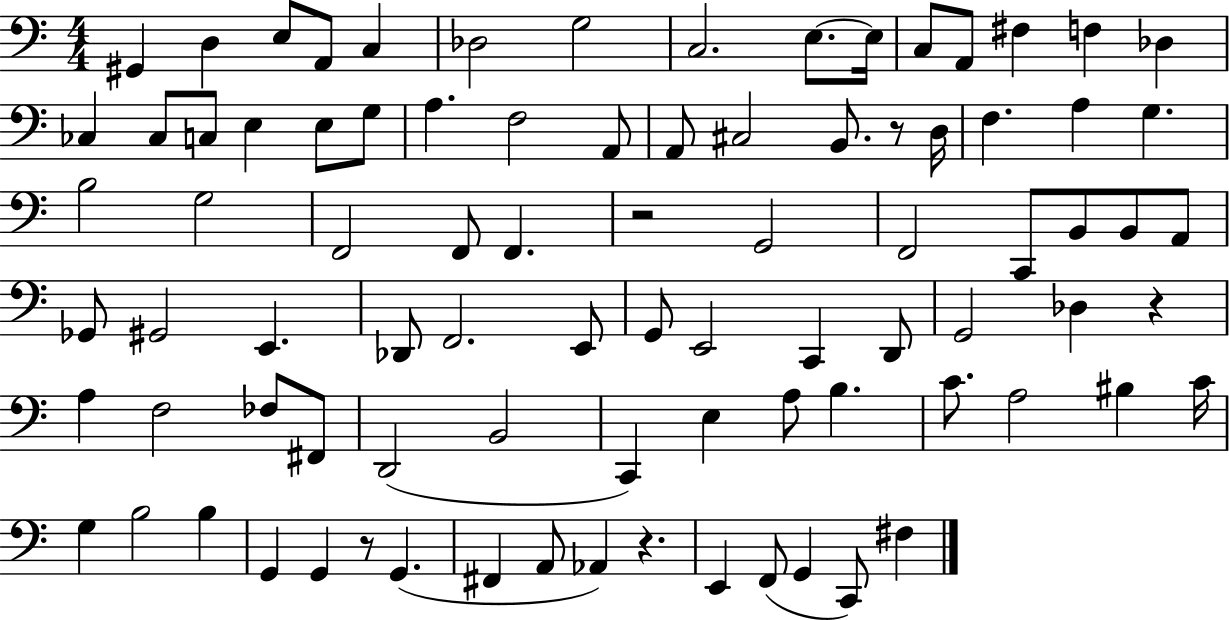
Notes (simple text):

G#2/q D3/q E3/e A2/e C3/q Db3/h G3/h C3/h. E3/e. E3/s C3/e A2/e F#3/q F3/q Db3/q Cb3/q Cb3/e C3/e E3/q E3/e G3/e A3/q. F3/h A2/e A2/e C#3/h B2/e. R/e D3/s F3/q. A3/q G3/q. B3/h G3/h F2/h F2/e F2/q. R/h G2/h F2/h C2/e B2/e B2/e A2/e Gb2/e G#2/h E2/q. Db2/e F2/h. E2/e G2/e E2/h C2/q D2/e G2/h Db3/q R/q A3/q F3/h Fb3/e F#2/e D2/h B2/h C2/q E3/q A3/e B3/q. C4/e. A3/h B#3/q C4/s G3/q B3/h B3/q G2/q G2/q R/e G2/q. F#2/q A2/e Ab2/q R/q. E2/q F2/e G2/q C2/e F#3/q